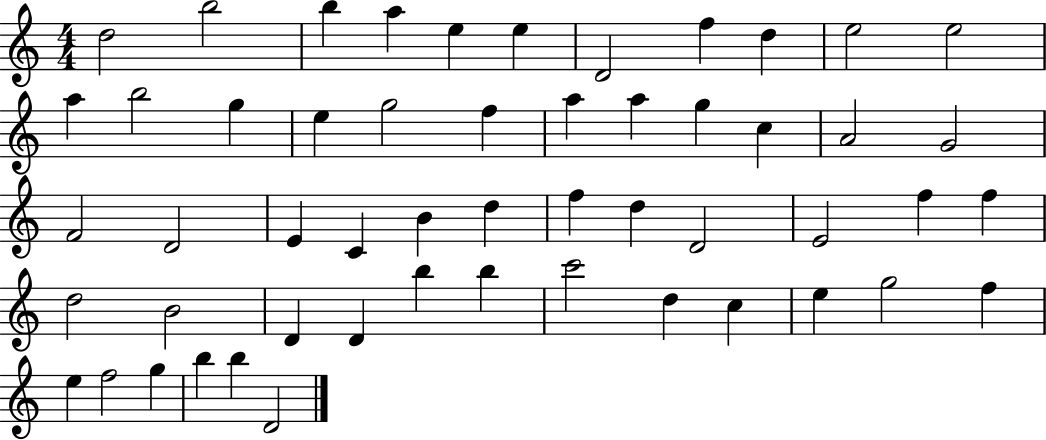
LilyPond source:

{
  \clef treble
  \numericTimeSignature
  \time 4/4
  \key c \major
  d''2 b''2 | b''4 a''4 e''4 e''4 | d'2 f''4 d''4 | e''2 e''2 | \break a''4 b''2 g''4 | e''4 g''2 f''4 | a''4 a''4 g''4 c''4 | a'2 g'2 | \break f'2 d'2 | e'4 c'4 b'4 d''4 | f''4 d''4 d'2 | e'2 f''4 f''4 | \break d''2 b'2 | d'4 d'4 b''4 b''4 | c'''2 d''4 c''4 | e''4 g''2 f''4 | \break e''4 f''2 g''4 | b''4 b''4 d'2 | \bar "|."
}